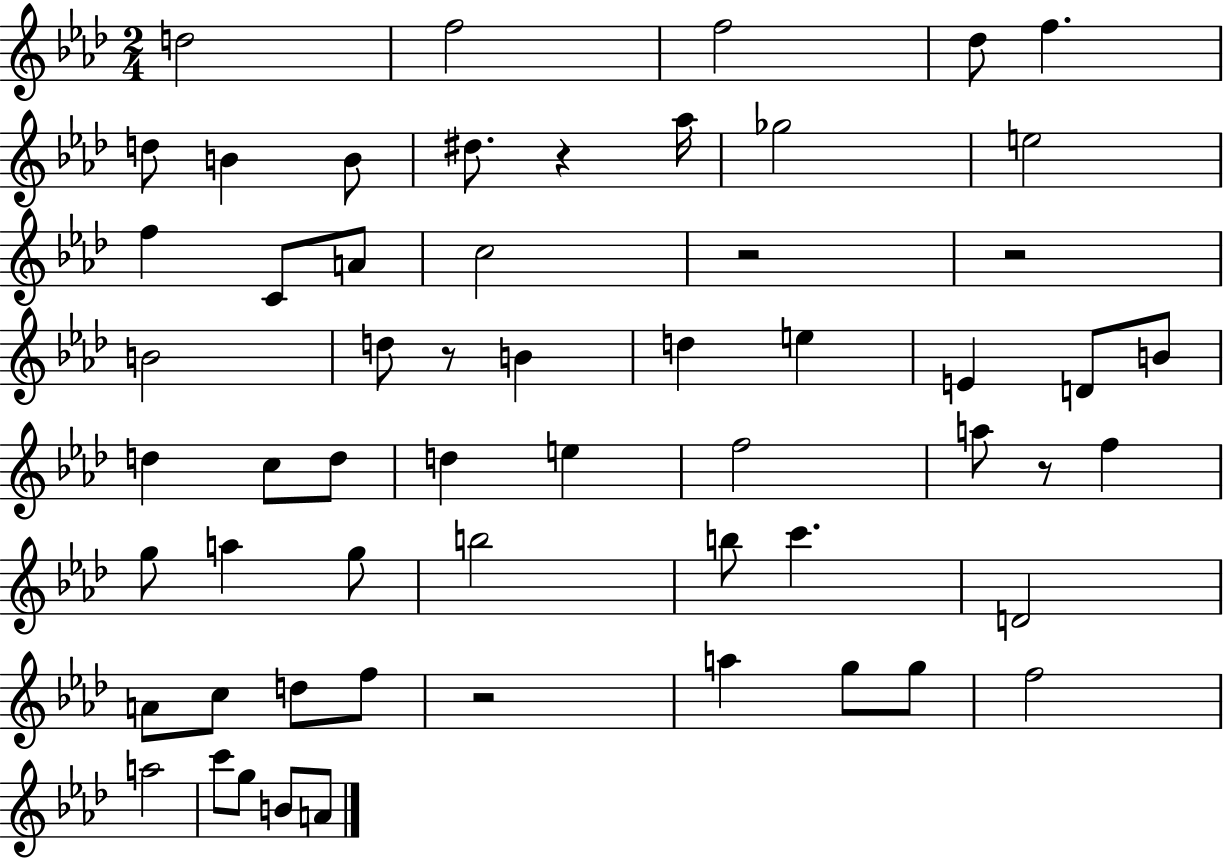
X:1
T:
M:2/4
L:1/8
K:Ab
=d4 | f4 | f4 | d f3 |
=d =B2 =B | ^d3/2 z2 a/2 | _g4 | =e4 |
f2 C =A | c4 | z4 | z4 |
=B4 | =d z =B2 | =d2 =e2 | =E2 =D =B |
=d2 c =d | =d2 =e2 | f4 | =a z f2 |
g =a2 g | =b4 | =b c'3 | =D4 |
=A c =d f | z4 | =a2 g g | f4 |
=a4 | c' g =B =A |]